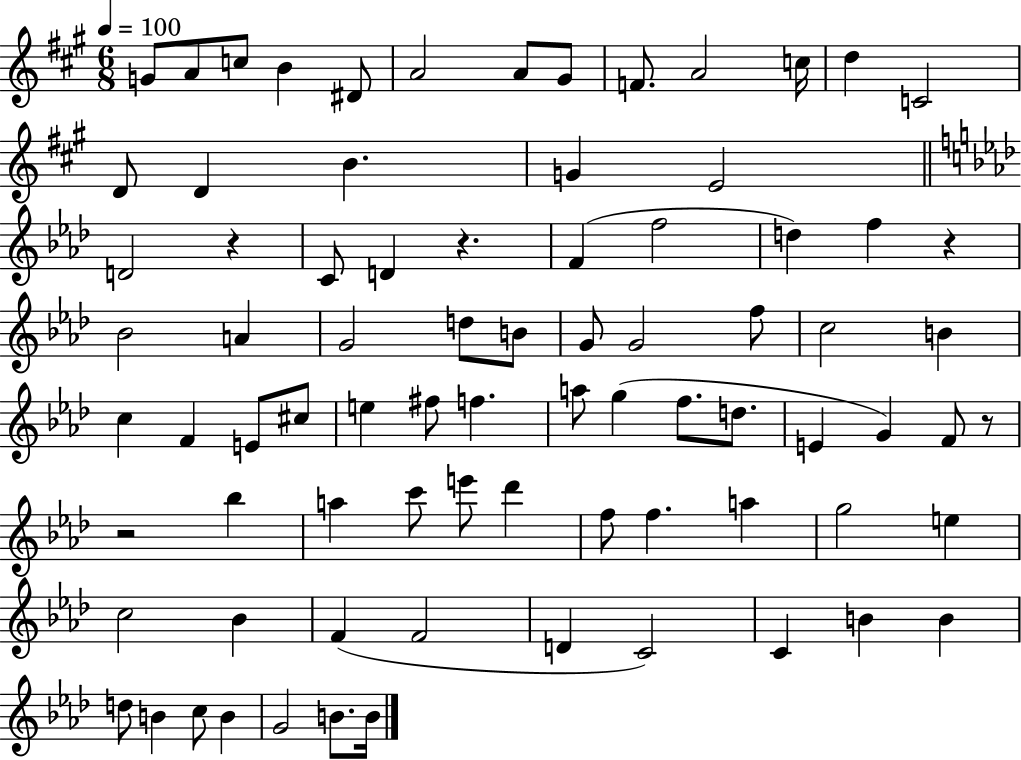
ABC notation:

X:1
T:
M:6/8
L:1/8
Q:1/4=100
K:A
=G A =c B2 ^D | A4 A G | =F3/2 A4 =c/2 | d2 =C4 |
D D2 B3 | =G2 E4 ||
K:Ab
=D4 z2 | C =D2 z3 | (F2 f4 | =d2) f2 z2 |
B4 =A2 | G4 =d =B | G G4 f | c4 =B2 |
c2 F2 =E ^c | =e2 ^f =f3 | =a (g2 f3/2 =d3/2 | =E2 G2) F z |
z4 b2 | =a2 c' =e' d'2 | f f3 =a2 | g4 =e2 |
c4 B2 | (F2 F4 | =D2 C4) | C2 =B2 =B2 |
=d =B2 c =B2 | G4 =B3/2 =B/2 |]